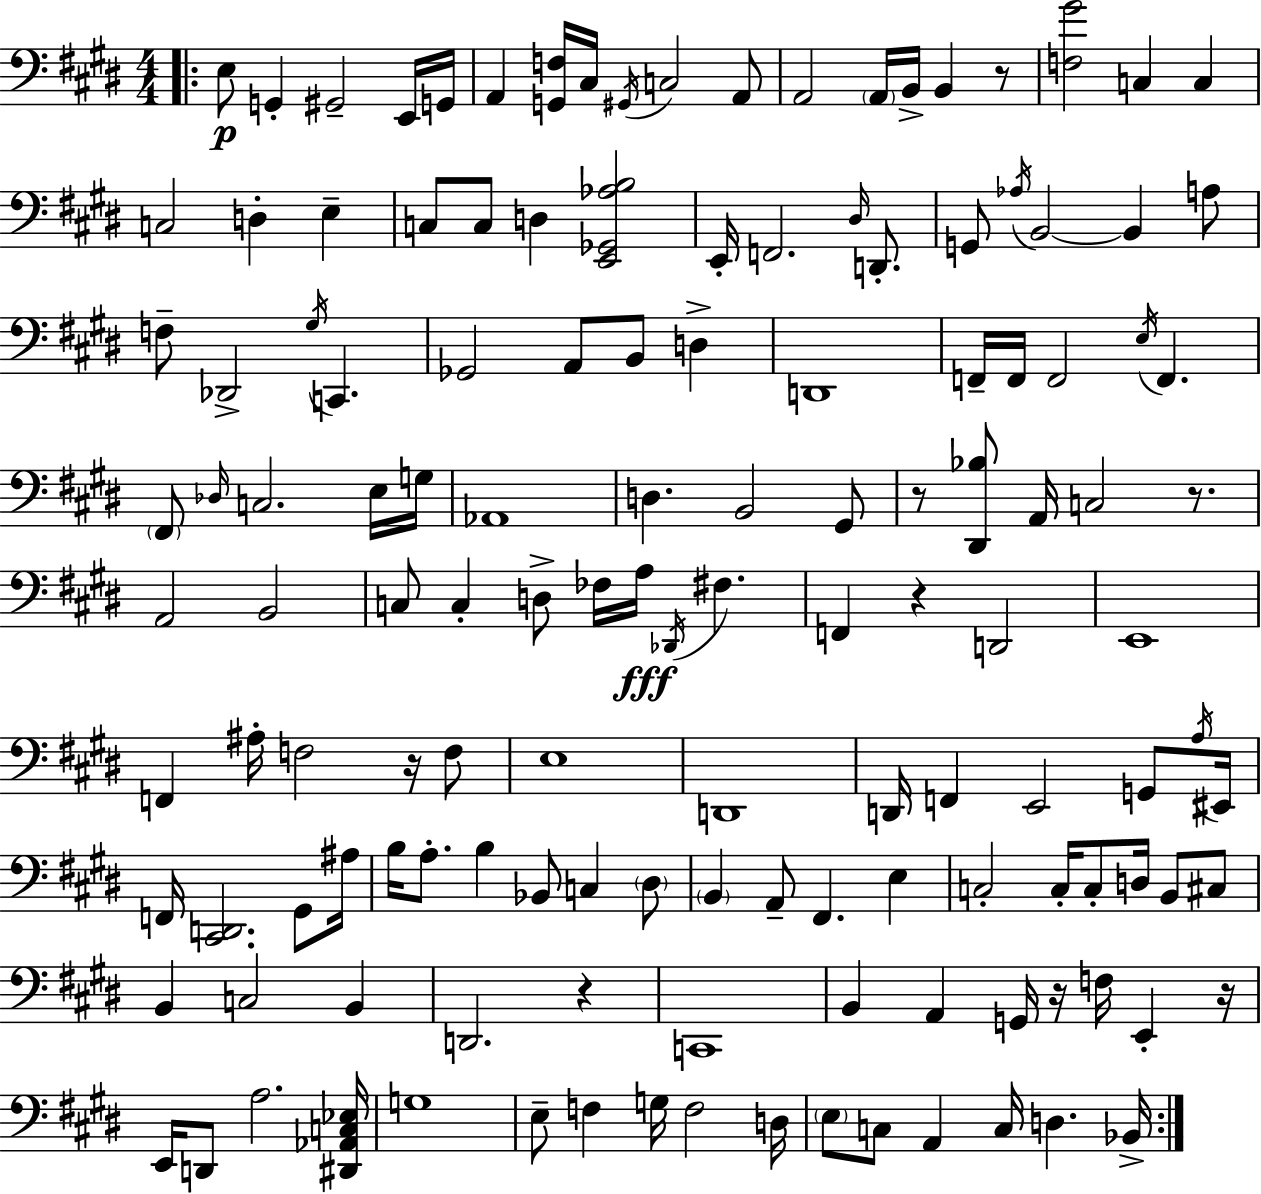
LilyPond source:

{
  \clef bass
  \numericTimeSignature
  \time 4/4
  \key e \major
  \repeat volta 2 { \bar ".|:" e8\p g,4-. gis,2-- e,16 g,16 | a,4 <g, f>16 cis16 \acciaccatura { gis,16 } c2 a,8 | a,2 \parenthesize a,16 b,16-> b,4 r8 | <f gis'>2 c4 c4 | \break c2 d4-. e4-- | c8 c8 d4 <e, ges, aes b>2 | e,16-. f,2. \grace { dis16 } d,8.-. | g,8 \acciaccatura { aes16 } b,2~ b,4 a8 | \break f8-- des,2-> \acciaccatura { gis16 } c,4. | ges,2 a,8 b,8 d4-> | d,1 | f,16-- f,16 f,2 \acciaccatura { e16 } f,4. | \break \parenthesize fis,8 \grace { des16 } c2. e16 g16 | aes,1 | d4. b,2 gis,8 | r8 <dis, bes>8 a,16 c2 r8. | \break a,2 b,2 | c8 c4-. d8-> fes16 a16\fff \acciaccatura { des,16 } fis4. | f,4 r4 d,2 | e,1 | \break f,4 ais16-. f2 r16 f8 | e1 | d,1 | d,16 f,4 e,2 g,8 \acciaccatura { a16 } eis,16 | \break f,16 <cis, d,>2. gis,8 ais16 | b16 a8.-. b4 bes,8 c4 \parenthesize dis8 | \parenthesize b,4 a,8-- fis,4. e4 | c2-. c16-. c8-. d16 b,8 cis8 | \break b,4 c2 b,4 | d,2. r4 | c,1 | b,4 a,4 g,16 r16 f16 e,4-. r16 | \break e,16 d,8 a2. <dis, aes, c ees>16 | g1 | e8-- f4 g16 f2 d16 | \parenthesize e8 c8 a,4 c16 d4. bes,16-> | \break }
}